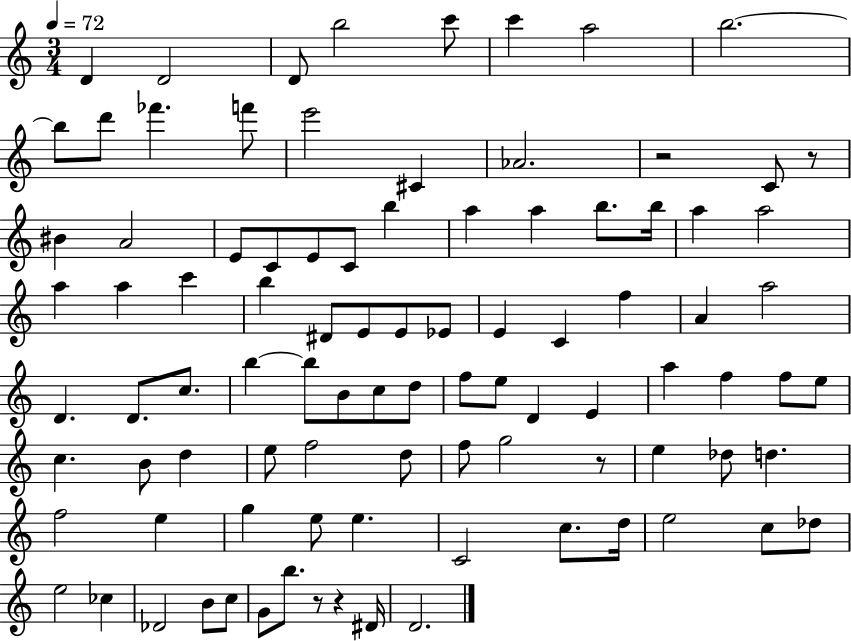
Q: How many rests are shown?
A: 5